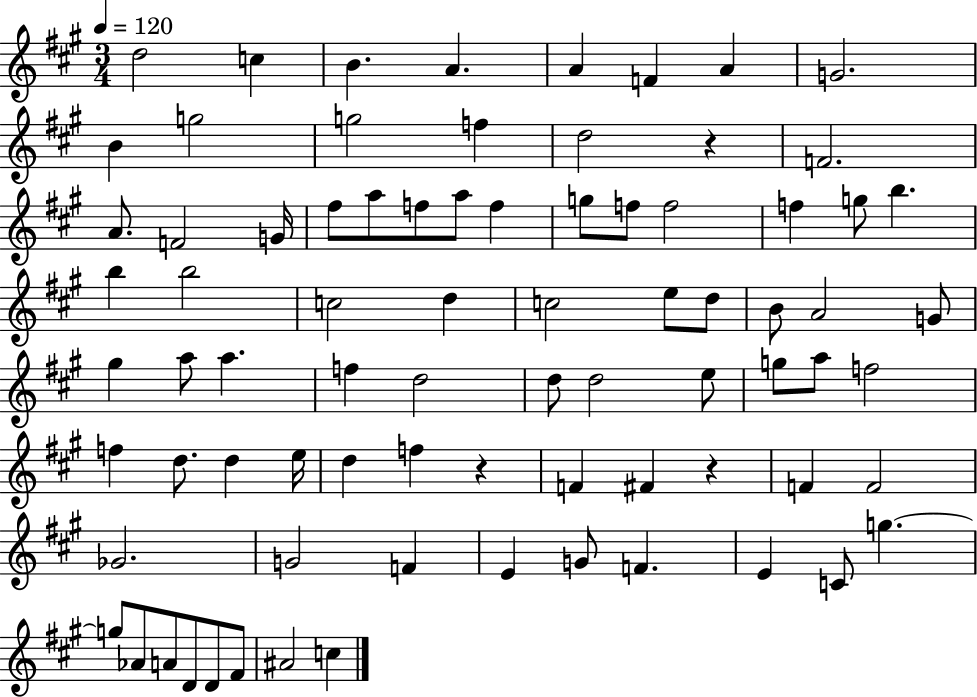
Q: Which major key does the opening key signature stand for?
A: A major